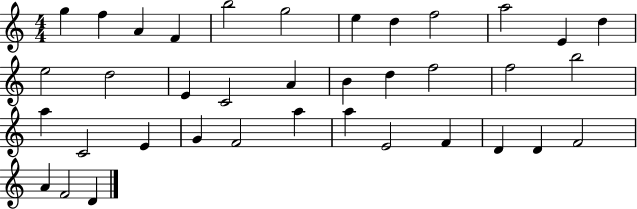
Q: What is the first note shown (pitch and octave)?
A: G5